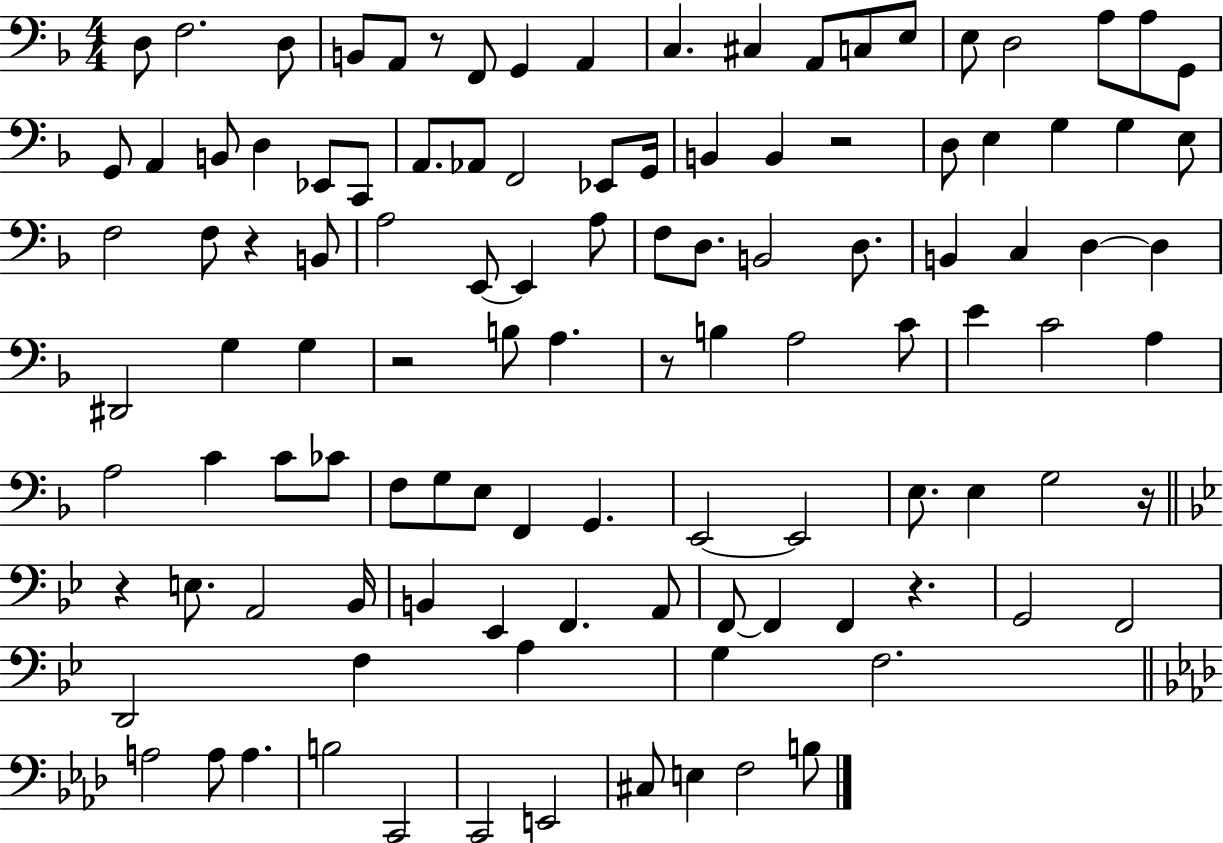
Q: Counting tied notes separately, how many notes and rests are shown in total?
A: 112